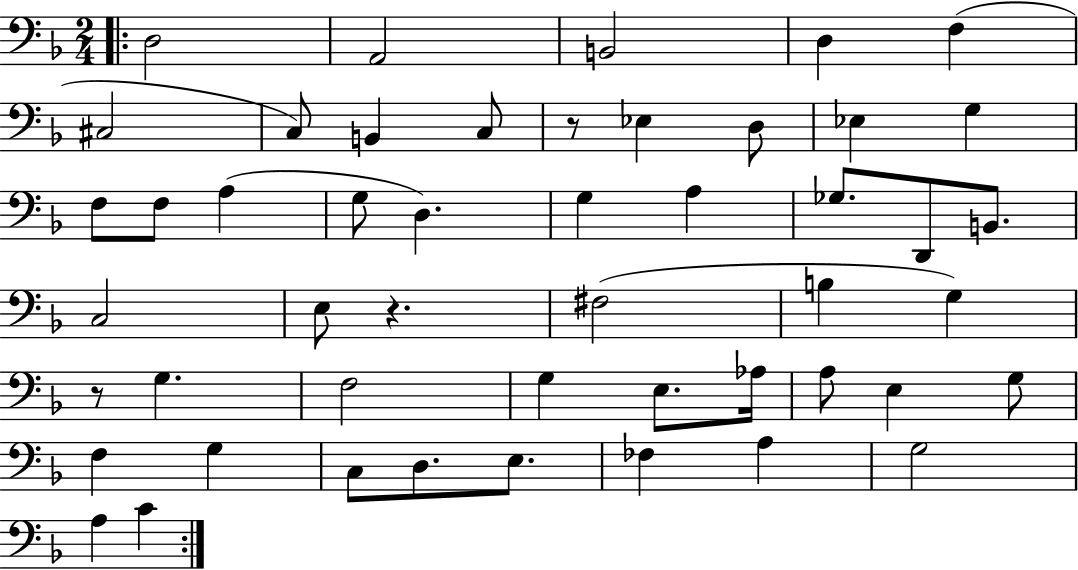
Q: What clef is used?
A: bass